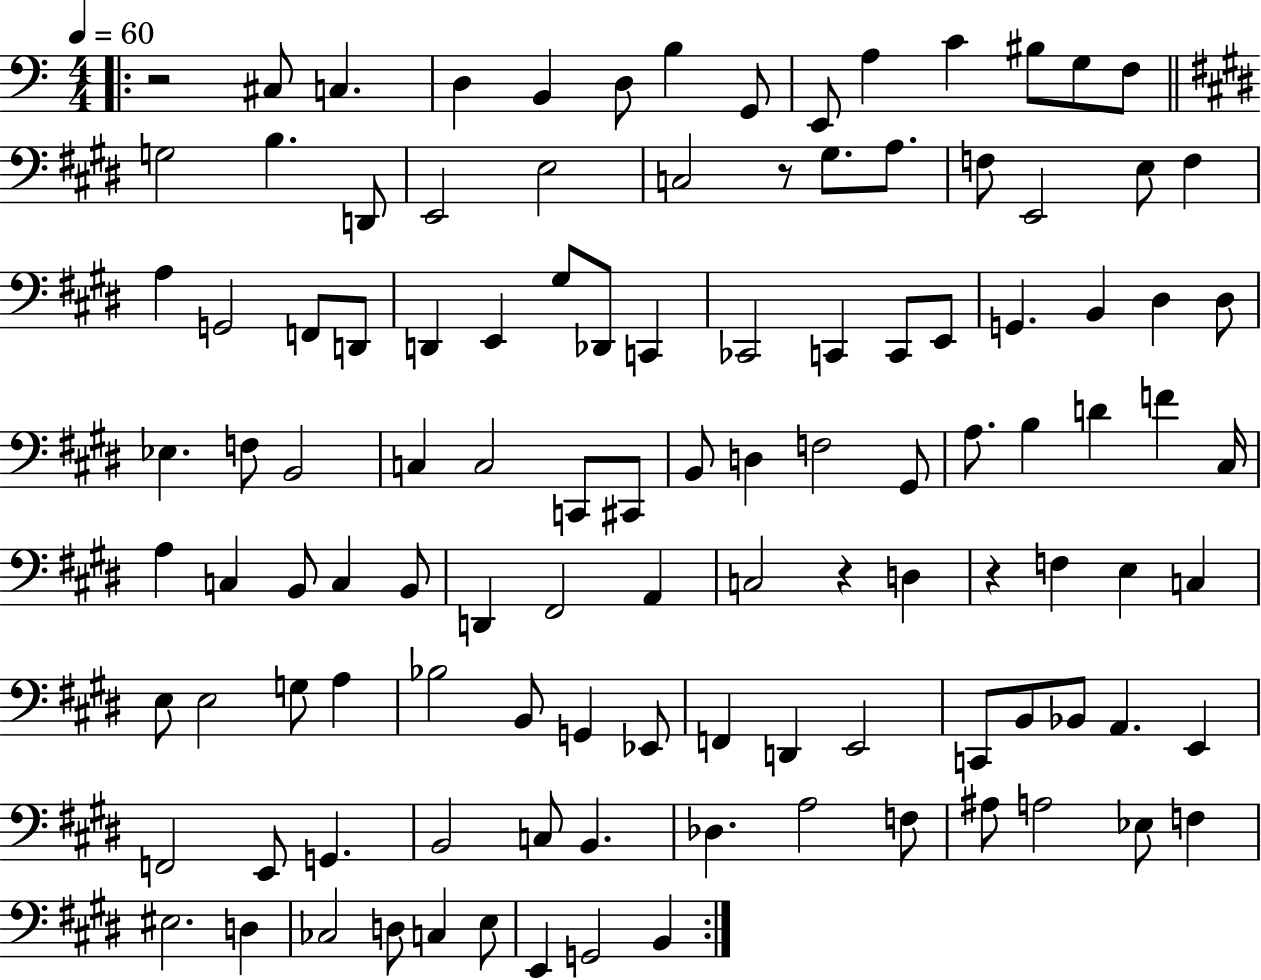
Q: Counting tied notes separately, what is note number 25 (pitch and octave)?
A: F3